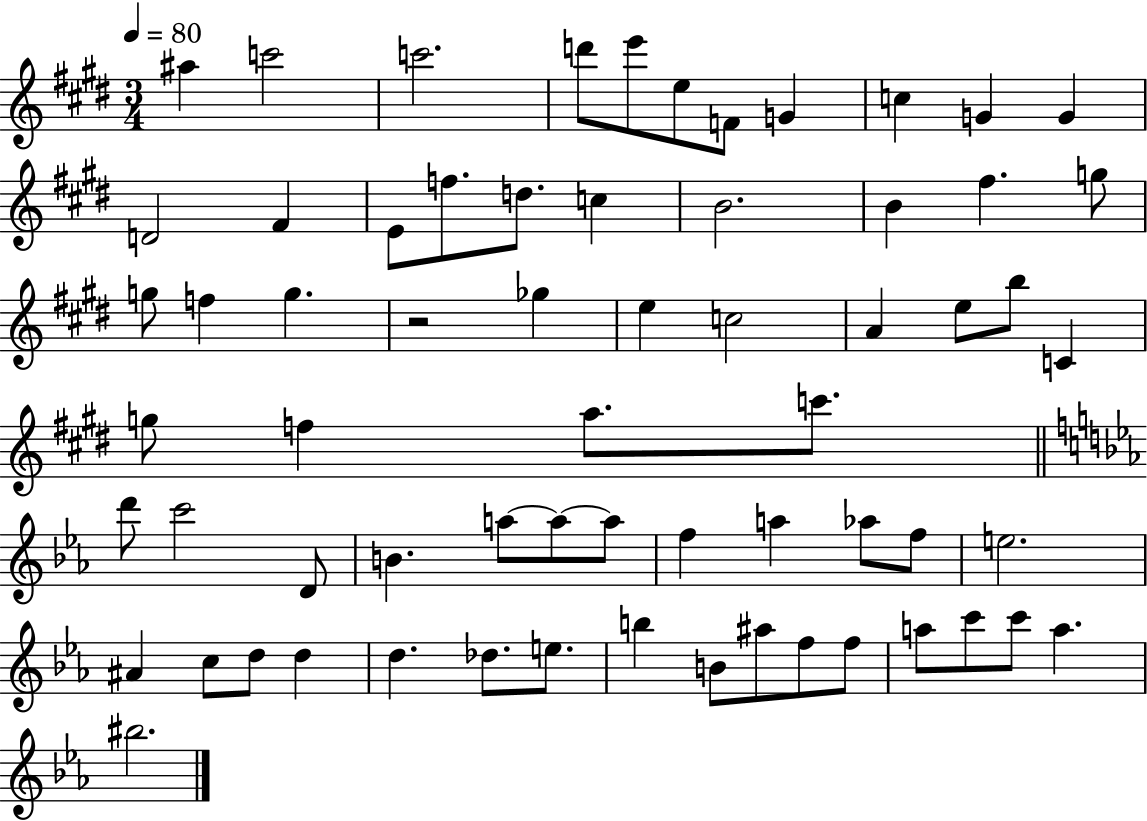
A#5/q C6/h C6/h. D6/e E6/e E5/e F4/e G4/q C5/q G4/q G4/q D4/h F#4/q E4/e F5/e. D5/e. C5/q B4/h. B4/q F#5/q. G5/e G5/e F5/q G5/q. R/h Gb5/q E5/q C5/h A4/q E5/e B5/e C4/q G5/e F5/q A5/e. C6/e. D6/e C6/h D4/e B4/q. A5/e A5/e A5/e F5/q A5/q Ab5/e F5/e E5/h. A#4/q C5/e D5/e D5/q D5/q. Db5/e. E5/e. B5/q B4/e A#5/e F5/e F5/e A5/e C6/e C6/e A5/q. B#5/h.